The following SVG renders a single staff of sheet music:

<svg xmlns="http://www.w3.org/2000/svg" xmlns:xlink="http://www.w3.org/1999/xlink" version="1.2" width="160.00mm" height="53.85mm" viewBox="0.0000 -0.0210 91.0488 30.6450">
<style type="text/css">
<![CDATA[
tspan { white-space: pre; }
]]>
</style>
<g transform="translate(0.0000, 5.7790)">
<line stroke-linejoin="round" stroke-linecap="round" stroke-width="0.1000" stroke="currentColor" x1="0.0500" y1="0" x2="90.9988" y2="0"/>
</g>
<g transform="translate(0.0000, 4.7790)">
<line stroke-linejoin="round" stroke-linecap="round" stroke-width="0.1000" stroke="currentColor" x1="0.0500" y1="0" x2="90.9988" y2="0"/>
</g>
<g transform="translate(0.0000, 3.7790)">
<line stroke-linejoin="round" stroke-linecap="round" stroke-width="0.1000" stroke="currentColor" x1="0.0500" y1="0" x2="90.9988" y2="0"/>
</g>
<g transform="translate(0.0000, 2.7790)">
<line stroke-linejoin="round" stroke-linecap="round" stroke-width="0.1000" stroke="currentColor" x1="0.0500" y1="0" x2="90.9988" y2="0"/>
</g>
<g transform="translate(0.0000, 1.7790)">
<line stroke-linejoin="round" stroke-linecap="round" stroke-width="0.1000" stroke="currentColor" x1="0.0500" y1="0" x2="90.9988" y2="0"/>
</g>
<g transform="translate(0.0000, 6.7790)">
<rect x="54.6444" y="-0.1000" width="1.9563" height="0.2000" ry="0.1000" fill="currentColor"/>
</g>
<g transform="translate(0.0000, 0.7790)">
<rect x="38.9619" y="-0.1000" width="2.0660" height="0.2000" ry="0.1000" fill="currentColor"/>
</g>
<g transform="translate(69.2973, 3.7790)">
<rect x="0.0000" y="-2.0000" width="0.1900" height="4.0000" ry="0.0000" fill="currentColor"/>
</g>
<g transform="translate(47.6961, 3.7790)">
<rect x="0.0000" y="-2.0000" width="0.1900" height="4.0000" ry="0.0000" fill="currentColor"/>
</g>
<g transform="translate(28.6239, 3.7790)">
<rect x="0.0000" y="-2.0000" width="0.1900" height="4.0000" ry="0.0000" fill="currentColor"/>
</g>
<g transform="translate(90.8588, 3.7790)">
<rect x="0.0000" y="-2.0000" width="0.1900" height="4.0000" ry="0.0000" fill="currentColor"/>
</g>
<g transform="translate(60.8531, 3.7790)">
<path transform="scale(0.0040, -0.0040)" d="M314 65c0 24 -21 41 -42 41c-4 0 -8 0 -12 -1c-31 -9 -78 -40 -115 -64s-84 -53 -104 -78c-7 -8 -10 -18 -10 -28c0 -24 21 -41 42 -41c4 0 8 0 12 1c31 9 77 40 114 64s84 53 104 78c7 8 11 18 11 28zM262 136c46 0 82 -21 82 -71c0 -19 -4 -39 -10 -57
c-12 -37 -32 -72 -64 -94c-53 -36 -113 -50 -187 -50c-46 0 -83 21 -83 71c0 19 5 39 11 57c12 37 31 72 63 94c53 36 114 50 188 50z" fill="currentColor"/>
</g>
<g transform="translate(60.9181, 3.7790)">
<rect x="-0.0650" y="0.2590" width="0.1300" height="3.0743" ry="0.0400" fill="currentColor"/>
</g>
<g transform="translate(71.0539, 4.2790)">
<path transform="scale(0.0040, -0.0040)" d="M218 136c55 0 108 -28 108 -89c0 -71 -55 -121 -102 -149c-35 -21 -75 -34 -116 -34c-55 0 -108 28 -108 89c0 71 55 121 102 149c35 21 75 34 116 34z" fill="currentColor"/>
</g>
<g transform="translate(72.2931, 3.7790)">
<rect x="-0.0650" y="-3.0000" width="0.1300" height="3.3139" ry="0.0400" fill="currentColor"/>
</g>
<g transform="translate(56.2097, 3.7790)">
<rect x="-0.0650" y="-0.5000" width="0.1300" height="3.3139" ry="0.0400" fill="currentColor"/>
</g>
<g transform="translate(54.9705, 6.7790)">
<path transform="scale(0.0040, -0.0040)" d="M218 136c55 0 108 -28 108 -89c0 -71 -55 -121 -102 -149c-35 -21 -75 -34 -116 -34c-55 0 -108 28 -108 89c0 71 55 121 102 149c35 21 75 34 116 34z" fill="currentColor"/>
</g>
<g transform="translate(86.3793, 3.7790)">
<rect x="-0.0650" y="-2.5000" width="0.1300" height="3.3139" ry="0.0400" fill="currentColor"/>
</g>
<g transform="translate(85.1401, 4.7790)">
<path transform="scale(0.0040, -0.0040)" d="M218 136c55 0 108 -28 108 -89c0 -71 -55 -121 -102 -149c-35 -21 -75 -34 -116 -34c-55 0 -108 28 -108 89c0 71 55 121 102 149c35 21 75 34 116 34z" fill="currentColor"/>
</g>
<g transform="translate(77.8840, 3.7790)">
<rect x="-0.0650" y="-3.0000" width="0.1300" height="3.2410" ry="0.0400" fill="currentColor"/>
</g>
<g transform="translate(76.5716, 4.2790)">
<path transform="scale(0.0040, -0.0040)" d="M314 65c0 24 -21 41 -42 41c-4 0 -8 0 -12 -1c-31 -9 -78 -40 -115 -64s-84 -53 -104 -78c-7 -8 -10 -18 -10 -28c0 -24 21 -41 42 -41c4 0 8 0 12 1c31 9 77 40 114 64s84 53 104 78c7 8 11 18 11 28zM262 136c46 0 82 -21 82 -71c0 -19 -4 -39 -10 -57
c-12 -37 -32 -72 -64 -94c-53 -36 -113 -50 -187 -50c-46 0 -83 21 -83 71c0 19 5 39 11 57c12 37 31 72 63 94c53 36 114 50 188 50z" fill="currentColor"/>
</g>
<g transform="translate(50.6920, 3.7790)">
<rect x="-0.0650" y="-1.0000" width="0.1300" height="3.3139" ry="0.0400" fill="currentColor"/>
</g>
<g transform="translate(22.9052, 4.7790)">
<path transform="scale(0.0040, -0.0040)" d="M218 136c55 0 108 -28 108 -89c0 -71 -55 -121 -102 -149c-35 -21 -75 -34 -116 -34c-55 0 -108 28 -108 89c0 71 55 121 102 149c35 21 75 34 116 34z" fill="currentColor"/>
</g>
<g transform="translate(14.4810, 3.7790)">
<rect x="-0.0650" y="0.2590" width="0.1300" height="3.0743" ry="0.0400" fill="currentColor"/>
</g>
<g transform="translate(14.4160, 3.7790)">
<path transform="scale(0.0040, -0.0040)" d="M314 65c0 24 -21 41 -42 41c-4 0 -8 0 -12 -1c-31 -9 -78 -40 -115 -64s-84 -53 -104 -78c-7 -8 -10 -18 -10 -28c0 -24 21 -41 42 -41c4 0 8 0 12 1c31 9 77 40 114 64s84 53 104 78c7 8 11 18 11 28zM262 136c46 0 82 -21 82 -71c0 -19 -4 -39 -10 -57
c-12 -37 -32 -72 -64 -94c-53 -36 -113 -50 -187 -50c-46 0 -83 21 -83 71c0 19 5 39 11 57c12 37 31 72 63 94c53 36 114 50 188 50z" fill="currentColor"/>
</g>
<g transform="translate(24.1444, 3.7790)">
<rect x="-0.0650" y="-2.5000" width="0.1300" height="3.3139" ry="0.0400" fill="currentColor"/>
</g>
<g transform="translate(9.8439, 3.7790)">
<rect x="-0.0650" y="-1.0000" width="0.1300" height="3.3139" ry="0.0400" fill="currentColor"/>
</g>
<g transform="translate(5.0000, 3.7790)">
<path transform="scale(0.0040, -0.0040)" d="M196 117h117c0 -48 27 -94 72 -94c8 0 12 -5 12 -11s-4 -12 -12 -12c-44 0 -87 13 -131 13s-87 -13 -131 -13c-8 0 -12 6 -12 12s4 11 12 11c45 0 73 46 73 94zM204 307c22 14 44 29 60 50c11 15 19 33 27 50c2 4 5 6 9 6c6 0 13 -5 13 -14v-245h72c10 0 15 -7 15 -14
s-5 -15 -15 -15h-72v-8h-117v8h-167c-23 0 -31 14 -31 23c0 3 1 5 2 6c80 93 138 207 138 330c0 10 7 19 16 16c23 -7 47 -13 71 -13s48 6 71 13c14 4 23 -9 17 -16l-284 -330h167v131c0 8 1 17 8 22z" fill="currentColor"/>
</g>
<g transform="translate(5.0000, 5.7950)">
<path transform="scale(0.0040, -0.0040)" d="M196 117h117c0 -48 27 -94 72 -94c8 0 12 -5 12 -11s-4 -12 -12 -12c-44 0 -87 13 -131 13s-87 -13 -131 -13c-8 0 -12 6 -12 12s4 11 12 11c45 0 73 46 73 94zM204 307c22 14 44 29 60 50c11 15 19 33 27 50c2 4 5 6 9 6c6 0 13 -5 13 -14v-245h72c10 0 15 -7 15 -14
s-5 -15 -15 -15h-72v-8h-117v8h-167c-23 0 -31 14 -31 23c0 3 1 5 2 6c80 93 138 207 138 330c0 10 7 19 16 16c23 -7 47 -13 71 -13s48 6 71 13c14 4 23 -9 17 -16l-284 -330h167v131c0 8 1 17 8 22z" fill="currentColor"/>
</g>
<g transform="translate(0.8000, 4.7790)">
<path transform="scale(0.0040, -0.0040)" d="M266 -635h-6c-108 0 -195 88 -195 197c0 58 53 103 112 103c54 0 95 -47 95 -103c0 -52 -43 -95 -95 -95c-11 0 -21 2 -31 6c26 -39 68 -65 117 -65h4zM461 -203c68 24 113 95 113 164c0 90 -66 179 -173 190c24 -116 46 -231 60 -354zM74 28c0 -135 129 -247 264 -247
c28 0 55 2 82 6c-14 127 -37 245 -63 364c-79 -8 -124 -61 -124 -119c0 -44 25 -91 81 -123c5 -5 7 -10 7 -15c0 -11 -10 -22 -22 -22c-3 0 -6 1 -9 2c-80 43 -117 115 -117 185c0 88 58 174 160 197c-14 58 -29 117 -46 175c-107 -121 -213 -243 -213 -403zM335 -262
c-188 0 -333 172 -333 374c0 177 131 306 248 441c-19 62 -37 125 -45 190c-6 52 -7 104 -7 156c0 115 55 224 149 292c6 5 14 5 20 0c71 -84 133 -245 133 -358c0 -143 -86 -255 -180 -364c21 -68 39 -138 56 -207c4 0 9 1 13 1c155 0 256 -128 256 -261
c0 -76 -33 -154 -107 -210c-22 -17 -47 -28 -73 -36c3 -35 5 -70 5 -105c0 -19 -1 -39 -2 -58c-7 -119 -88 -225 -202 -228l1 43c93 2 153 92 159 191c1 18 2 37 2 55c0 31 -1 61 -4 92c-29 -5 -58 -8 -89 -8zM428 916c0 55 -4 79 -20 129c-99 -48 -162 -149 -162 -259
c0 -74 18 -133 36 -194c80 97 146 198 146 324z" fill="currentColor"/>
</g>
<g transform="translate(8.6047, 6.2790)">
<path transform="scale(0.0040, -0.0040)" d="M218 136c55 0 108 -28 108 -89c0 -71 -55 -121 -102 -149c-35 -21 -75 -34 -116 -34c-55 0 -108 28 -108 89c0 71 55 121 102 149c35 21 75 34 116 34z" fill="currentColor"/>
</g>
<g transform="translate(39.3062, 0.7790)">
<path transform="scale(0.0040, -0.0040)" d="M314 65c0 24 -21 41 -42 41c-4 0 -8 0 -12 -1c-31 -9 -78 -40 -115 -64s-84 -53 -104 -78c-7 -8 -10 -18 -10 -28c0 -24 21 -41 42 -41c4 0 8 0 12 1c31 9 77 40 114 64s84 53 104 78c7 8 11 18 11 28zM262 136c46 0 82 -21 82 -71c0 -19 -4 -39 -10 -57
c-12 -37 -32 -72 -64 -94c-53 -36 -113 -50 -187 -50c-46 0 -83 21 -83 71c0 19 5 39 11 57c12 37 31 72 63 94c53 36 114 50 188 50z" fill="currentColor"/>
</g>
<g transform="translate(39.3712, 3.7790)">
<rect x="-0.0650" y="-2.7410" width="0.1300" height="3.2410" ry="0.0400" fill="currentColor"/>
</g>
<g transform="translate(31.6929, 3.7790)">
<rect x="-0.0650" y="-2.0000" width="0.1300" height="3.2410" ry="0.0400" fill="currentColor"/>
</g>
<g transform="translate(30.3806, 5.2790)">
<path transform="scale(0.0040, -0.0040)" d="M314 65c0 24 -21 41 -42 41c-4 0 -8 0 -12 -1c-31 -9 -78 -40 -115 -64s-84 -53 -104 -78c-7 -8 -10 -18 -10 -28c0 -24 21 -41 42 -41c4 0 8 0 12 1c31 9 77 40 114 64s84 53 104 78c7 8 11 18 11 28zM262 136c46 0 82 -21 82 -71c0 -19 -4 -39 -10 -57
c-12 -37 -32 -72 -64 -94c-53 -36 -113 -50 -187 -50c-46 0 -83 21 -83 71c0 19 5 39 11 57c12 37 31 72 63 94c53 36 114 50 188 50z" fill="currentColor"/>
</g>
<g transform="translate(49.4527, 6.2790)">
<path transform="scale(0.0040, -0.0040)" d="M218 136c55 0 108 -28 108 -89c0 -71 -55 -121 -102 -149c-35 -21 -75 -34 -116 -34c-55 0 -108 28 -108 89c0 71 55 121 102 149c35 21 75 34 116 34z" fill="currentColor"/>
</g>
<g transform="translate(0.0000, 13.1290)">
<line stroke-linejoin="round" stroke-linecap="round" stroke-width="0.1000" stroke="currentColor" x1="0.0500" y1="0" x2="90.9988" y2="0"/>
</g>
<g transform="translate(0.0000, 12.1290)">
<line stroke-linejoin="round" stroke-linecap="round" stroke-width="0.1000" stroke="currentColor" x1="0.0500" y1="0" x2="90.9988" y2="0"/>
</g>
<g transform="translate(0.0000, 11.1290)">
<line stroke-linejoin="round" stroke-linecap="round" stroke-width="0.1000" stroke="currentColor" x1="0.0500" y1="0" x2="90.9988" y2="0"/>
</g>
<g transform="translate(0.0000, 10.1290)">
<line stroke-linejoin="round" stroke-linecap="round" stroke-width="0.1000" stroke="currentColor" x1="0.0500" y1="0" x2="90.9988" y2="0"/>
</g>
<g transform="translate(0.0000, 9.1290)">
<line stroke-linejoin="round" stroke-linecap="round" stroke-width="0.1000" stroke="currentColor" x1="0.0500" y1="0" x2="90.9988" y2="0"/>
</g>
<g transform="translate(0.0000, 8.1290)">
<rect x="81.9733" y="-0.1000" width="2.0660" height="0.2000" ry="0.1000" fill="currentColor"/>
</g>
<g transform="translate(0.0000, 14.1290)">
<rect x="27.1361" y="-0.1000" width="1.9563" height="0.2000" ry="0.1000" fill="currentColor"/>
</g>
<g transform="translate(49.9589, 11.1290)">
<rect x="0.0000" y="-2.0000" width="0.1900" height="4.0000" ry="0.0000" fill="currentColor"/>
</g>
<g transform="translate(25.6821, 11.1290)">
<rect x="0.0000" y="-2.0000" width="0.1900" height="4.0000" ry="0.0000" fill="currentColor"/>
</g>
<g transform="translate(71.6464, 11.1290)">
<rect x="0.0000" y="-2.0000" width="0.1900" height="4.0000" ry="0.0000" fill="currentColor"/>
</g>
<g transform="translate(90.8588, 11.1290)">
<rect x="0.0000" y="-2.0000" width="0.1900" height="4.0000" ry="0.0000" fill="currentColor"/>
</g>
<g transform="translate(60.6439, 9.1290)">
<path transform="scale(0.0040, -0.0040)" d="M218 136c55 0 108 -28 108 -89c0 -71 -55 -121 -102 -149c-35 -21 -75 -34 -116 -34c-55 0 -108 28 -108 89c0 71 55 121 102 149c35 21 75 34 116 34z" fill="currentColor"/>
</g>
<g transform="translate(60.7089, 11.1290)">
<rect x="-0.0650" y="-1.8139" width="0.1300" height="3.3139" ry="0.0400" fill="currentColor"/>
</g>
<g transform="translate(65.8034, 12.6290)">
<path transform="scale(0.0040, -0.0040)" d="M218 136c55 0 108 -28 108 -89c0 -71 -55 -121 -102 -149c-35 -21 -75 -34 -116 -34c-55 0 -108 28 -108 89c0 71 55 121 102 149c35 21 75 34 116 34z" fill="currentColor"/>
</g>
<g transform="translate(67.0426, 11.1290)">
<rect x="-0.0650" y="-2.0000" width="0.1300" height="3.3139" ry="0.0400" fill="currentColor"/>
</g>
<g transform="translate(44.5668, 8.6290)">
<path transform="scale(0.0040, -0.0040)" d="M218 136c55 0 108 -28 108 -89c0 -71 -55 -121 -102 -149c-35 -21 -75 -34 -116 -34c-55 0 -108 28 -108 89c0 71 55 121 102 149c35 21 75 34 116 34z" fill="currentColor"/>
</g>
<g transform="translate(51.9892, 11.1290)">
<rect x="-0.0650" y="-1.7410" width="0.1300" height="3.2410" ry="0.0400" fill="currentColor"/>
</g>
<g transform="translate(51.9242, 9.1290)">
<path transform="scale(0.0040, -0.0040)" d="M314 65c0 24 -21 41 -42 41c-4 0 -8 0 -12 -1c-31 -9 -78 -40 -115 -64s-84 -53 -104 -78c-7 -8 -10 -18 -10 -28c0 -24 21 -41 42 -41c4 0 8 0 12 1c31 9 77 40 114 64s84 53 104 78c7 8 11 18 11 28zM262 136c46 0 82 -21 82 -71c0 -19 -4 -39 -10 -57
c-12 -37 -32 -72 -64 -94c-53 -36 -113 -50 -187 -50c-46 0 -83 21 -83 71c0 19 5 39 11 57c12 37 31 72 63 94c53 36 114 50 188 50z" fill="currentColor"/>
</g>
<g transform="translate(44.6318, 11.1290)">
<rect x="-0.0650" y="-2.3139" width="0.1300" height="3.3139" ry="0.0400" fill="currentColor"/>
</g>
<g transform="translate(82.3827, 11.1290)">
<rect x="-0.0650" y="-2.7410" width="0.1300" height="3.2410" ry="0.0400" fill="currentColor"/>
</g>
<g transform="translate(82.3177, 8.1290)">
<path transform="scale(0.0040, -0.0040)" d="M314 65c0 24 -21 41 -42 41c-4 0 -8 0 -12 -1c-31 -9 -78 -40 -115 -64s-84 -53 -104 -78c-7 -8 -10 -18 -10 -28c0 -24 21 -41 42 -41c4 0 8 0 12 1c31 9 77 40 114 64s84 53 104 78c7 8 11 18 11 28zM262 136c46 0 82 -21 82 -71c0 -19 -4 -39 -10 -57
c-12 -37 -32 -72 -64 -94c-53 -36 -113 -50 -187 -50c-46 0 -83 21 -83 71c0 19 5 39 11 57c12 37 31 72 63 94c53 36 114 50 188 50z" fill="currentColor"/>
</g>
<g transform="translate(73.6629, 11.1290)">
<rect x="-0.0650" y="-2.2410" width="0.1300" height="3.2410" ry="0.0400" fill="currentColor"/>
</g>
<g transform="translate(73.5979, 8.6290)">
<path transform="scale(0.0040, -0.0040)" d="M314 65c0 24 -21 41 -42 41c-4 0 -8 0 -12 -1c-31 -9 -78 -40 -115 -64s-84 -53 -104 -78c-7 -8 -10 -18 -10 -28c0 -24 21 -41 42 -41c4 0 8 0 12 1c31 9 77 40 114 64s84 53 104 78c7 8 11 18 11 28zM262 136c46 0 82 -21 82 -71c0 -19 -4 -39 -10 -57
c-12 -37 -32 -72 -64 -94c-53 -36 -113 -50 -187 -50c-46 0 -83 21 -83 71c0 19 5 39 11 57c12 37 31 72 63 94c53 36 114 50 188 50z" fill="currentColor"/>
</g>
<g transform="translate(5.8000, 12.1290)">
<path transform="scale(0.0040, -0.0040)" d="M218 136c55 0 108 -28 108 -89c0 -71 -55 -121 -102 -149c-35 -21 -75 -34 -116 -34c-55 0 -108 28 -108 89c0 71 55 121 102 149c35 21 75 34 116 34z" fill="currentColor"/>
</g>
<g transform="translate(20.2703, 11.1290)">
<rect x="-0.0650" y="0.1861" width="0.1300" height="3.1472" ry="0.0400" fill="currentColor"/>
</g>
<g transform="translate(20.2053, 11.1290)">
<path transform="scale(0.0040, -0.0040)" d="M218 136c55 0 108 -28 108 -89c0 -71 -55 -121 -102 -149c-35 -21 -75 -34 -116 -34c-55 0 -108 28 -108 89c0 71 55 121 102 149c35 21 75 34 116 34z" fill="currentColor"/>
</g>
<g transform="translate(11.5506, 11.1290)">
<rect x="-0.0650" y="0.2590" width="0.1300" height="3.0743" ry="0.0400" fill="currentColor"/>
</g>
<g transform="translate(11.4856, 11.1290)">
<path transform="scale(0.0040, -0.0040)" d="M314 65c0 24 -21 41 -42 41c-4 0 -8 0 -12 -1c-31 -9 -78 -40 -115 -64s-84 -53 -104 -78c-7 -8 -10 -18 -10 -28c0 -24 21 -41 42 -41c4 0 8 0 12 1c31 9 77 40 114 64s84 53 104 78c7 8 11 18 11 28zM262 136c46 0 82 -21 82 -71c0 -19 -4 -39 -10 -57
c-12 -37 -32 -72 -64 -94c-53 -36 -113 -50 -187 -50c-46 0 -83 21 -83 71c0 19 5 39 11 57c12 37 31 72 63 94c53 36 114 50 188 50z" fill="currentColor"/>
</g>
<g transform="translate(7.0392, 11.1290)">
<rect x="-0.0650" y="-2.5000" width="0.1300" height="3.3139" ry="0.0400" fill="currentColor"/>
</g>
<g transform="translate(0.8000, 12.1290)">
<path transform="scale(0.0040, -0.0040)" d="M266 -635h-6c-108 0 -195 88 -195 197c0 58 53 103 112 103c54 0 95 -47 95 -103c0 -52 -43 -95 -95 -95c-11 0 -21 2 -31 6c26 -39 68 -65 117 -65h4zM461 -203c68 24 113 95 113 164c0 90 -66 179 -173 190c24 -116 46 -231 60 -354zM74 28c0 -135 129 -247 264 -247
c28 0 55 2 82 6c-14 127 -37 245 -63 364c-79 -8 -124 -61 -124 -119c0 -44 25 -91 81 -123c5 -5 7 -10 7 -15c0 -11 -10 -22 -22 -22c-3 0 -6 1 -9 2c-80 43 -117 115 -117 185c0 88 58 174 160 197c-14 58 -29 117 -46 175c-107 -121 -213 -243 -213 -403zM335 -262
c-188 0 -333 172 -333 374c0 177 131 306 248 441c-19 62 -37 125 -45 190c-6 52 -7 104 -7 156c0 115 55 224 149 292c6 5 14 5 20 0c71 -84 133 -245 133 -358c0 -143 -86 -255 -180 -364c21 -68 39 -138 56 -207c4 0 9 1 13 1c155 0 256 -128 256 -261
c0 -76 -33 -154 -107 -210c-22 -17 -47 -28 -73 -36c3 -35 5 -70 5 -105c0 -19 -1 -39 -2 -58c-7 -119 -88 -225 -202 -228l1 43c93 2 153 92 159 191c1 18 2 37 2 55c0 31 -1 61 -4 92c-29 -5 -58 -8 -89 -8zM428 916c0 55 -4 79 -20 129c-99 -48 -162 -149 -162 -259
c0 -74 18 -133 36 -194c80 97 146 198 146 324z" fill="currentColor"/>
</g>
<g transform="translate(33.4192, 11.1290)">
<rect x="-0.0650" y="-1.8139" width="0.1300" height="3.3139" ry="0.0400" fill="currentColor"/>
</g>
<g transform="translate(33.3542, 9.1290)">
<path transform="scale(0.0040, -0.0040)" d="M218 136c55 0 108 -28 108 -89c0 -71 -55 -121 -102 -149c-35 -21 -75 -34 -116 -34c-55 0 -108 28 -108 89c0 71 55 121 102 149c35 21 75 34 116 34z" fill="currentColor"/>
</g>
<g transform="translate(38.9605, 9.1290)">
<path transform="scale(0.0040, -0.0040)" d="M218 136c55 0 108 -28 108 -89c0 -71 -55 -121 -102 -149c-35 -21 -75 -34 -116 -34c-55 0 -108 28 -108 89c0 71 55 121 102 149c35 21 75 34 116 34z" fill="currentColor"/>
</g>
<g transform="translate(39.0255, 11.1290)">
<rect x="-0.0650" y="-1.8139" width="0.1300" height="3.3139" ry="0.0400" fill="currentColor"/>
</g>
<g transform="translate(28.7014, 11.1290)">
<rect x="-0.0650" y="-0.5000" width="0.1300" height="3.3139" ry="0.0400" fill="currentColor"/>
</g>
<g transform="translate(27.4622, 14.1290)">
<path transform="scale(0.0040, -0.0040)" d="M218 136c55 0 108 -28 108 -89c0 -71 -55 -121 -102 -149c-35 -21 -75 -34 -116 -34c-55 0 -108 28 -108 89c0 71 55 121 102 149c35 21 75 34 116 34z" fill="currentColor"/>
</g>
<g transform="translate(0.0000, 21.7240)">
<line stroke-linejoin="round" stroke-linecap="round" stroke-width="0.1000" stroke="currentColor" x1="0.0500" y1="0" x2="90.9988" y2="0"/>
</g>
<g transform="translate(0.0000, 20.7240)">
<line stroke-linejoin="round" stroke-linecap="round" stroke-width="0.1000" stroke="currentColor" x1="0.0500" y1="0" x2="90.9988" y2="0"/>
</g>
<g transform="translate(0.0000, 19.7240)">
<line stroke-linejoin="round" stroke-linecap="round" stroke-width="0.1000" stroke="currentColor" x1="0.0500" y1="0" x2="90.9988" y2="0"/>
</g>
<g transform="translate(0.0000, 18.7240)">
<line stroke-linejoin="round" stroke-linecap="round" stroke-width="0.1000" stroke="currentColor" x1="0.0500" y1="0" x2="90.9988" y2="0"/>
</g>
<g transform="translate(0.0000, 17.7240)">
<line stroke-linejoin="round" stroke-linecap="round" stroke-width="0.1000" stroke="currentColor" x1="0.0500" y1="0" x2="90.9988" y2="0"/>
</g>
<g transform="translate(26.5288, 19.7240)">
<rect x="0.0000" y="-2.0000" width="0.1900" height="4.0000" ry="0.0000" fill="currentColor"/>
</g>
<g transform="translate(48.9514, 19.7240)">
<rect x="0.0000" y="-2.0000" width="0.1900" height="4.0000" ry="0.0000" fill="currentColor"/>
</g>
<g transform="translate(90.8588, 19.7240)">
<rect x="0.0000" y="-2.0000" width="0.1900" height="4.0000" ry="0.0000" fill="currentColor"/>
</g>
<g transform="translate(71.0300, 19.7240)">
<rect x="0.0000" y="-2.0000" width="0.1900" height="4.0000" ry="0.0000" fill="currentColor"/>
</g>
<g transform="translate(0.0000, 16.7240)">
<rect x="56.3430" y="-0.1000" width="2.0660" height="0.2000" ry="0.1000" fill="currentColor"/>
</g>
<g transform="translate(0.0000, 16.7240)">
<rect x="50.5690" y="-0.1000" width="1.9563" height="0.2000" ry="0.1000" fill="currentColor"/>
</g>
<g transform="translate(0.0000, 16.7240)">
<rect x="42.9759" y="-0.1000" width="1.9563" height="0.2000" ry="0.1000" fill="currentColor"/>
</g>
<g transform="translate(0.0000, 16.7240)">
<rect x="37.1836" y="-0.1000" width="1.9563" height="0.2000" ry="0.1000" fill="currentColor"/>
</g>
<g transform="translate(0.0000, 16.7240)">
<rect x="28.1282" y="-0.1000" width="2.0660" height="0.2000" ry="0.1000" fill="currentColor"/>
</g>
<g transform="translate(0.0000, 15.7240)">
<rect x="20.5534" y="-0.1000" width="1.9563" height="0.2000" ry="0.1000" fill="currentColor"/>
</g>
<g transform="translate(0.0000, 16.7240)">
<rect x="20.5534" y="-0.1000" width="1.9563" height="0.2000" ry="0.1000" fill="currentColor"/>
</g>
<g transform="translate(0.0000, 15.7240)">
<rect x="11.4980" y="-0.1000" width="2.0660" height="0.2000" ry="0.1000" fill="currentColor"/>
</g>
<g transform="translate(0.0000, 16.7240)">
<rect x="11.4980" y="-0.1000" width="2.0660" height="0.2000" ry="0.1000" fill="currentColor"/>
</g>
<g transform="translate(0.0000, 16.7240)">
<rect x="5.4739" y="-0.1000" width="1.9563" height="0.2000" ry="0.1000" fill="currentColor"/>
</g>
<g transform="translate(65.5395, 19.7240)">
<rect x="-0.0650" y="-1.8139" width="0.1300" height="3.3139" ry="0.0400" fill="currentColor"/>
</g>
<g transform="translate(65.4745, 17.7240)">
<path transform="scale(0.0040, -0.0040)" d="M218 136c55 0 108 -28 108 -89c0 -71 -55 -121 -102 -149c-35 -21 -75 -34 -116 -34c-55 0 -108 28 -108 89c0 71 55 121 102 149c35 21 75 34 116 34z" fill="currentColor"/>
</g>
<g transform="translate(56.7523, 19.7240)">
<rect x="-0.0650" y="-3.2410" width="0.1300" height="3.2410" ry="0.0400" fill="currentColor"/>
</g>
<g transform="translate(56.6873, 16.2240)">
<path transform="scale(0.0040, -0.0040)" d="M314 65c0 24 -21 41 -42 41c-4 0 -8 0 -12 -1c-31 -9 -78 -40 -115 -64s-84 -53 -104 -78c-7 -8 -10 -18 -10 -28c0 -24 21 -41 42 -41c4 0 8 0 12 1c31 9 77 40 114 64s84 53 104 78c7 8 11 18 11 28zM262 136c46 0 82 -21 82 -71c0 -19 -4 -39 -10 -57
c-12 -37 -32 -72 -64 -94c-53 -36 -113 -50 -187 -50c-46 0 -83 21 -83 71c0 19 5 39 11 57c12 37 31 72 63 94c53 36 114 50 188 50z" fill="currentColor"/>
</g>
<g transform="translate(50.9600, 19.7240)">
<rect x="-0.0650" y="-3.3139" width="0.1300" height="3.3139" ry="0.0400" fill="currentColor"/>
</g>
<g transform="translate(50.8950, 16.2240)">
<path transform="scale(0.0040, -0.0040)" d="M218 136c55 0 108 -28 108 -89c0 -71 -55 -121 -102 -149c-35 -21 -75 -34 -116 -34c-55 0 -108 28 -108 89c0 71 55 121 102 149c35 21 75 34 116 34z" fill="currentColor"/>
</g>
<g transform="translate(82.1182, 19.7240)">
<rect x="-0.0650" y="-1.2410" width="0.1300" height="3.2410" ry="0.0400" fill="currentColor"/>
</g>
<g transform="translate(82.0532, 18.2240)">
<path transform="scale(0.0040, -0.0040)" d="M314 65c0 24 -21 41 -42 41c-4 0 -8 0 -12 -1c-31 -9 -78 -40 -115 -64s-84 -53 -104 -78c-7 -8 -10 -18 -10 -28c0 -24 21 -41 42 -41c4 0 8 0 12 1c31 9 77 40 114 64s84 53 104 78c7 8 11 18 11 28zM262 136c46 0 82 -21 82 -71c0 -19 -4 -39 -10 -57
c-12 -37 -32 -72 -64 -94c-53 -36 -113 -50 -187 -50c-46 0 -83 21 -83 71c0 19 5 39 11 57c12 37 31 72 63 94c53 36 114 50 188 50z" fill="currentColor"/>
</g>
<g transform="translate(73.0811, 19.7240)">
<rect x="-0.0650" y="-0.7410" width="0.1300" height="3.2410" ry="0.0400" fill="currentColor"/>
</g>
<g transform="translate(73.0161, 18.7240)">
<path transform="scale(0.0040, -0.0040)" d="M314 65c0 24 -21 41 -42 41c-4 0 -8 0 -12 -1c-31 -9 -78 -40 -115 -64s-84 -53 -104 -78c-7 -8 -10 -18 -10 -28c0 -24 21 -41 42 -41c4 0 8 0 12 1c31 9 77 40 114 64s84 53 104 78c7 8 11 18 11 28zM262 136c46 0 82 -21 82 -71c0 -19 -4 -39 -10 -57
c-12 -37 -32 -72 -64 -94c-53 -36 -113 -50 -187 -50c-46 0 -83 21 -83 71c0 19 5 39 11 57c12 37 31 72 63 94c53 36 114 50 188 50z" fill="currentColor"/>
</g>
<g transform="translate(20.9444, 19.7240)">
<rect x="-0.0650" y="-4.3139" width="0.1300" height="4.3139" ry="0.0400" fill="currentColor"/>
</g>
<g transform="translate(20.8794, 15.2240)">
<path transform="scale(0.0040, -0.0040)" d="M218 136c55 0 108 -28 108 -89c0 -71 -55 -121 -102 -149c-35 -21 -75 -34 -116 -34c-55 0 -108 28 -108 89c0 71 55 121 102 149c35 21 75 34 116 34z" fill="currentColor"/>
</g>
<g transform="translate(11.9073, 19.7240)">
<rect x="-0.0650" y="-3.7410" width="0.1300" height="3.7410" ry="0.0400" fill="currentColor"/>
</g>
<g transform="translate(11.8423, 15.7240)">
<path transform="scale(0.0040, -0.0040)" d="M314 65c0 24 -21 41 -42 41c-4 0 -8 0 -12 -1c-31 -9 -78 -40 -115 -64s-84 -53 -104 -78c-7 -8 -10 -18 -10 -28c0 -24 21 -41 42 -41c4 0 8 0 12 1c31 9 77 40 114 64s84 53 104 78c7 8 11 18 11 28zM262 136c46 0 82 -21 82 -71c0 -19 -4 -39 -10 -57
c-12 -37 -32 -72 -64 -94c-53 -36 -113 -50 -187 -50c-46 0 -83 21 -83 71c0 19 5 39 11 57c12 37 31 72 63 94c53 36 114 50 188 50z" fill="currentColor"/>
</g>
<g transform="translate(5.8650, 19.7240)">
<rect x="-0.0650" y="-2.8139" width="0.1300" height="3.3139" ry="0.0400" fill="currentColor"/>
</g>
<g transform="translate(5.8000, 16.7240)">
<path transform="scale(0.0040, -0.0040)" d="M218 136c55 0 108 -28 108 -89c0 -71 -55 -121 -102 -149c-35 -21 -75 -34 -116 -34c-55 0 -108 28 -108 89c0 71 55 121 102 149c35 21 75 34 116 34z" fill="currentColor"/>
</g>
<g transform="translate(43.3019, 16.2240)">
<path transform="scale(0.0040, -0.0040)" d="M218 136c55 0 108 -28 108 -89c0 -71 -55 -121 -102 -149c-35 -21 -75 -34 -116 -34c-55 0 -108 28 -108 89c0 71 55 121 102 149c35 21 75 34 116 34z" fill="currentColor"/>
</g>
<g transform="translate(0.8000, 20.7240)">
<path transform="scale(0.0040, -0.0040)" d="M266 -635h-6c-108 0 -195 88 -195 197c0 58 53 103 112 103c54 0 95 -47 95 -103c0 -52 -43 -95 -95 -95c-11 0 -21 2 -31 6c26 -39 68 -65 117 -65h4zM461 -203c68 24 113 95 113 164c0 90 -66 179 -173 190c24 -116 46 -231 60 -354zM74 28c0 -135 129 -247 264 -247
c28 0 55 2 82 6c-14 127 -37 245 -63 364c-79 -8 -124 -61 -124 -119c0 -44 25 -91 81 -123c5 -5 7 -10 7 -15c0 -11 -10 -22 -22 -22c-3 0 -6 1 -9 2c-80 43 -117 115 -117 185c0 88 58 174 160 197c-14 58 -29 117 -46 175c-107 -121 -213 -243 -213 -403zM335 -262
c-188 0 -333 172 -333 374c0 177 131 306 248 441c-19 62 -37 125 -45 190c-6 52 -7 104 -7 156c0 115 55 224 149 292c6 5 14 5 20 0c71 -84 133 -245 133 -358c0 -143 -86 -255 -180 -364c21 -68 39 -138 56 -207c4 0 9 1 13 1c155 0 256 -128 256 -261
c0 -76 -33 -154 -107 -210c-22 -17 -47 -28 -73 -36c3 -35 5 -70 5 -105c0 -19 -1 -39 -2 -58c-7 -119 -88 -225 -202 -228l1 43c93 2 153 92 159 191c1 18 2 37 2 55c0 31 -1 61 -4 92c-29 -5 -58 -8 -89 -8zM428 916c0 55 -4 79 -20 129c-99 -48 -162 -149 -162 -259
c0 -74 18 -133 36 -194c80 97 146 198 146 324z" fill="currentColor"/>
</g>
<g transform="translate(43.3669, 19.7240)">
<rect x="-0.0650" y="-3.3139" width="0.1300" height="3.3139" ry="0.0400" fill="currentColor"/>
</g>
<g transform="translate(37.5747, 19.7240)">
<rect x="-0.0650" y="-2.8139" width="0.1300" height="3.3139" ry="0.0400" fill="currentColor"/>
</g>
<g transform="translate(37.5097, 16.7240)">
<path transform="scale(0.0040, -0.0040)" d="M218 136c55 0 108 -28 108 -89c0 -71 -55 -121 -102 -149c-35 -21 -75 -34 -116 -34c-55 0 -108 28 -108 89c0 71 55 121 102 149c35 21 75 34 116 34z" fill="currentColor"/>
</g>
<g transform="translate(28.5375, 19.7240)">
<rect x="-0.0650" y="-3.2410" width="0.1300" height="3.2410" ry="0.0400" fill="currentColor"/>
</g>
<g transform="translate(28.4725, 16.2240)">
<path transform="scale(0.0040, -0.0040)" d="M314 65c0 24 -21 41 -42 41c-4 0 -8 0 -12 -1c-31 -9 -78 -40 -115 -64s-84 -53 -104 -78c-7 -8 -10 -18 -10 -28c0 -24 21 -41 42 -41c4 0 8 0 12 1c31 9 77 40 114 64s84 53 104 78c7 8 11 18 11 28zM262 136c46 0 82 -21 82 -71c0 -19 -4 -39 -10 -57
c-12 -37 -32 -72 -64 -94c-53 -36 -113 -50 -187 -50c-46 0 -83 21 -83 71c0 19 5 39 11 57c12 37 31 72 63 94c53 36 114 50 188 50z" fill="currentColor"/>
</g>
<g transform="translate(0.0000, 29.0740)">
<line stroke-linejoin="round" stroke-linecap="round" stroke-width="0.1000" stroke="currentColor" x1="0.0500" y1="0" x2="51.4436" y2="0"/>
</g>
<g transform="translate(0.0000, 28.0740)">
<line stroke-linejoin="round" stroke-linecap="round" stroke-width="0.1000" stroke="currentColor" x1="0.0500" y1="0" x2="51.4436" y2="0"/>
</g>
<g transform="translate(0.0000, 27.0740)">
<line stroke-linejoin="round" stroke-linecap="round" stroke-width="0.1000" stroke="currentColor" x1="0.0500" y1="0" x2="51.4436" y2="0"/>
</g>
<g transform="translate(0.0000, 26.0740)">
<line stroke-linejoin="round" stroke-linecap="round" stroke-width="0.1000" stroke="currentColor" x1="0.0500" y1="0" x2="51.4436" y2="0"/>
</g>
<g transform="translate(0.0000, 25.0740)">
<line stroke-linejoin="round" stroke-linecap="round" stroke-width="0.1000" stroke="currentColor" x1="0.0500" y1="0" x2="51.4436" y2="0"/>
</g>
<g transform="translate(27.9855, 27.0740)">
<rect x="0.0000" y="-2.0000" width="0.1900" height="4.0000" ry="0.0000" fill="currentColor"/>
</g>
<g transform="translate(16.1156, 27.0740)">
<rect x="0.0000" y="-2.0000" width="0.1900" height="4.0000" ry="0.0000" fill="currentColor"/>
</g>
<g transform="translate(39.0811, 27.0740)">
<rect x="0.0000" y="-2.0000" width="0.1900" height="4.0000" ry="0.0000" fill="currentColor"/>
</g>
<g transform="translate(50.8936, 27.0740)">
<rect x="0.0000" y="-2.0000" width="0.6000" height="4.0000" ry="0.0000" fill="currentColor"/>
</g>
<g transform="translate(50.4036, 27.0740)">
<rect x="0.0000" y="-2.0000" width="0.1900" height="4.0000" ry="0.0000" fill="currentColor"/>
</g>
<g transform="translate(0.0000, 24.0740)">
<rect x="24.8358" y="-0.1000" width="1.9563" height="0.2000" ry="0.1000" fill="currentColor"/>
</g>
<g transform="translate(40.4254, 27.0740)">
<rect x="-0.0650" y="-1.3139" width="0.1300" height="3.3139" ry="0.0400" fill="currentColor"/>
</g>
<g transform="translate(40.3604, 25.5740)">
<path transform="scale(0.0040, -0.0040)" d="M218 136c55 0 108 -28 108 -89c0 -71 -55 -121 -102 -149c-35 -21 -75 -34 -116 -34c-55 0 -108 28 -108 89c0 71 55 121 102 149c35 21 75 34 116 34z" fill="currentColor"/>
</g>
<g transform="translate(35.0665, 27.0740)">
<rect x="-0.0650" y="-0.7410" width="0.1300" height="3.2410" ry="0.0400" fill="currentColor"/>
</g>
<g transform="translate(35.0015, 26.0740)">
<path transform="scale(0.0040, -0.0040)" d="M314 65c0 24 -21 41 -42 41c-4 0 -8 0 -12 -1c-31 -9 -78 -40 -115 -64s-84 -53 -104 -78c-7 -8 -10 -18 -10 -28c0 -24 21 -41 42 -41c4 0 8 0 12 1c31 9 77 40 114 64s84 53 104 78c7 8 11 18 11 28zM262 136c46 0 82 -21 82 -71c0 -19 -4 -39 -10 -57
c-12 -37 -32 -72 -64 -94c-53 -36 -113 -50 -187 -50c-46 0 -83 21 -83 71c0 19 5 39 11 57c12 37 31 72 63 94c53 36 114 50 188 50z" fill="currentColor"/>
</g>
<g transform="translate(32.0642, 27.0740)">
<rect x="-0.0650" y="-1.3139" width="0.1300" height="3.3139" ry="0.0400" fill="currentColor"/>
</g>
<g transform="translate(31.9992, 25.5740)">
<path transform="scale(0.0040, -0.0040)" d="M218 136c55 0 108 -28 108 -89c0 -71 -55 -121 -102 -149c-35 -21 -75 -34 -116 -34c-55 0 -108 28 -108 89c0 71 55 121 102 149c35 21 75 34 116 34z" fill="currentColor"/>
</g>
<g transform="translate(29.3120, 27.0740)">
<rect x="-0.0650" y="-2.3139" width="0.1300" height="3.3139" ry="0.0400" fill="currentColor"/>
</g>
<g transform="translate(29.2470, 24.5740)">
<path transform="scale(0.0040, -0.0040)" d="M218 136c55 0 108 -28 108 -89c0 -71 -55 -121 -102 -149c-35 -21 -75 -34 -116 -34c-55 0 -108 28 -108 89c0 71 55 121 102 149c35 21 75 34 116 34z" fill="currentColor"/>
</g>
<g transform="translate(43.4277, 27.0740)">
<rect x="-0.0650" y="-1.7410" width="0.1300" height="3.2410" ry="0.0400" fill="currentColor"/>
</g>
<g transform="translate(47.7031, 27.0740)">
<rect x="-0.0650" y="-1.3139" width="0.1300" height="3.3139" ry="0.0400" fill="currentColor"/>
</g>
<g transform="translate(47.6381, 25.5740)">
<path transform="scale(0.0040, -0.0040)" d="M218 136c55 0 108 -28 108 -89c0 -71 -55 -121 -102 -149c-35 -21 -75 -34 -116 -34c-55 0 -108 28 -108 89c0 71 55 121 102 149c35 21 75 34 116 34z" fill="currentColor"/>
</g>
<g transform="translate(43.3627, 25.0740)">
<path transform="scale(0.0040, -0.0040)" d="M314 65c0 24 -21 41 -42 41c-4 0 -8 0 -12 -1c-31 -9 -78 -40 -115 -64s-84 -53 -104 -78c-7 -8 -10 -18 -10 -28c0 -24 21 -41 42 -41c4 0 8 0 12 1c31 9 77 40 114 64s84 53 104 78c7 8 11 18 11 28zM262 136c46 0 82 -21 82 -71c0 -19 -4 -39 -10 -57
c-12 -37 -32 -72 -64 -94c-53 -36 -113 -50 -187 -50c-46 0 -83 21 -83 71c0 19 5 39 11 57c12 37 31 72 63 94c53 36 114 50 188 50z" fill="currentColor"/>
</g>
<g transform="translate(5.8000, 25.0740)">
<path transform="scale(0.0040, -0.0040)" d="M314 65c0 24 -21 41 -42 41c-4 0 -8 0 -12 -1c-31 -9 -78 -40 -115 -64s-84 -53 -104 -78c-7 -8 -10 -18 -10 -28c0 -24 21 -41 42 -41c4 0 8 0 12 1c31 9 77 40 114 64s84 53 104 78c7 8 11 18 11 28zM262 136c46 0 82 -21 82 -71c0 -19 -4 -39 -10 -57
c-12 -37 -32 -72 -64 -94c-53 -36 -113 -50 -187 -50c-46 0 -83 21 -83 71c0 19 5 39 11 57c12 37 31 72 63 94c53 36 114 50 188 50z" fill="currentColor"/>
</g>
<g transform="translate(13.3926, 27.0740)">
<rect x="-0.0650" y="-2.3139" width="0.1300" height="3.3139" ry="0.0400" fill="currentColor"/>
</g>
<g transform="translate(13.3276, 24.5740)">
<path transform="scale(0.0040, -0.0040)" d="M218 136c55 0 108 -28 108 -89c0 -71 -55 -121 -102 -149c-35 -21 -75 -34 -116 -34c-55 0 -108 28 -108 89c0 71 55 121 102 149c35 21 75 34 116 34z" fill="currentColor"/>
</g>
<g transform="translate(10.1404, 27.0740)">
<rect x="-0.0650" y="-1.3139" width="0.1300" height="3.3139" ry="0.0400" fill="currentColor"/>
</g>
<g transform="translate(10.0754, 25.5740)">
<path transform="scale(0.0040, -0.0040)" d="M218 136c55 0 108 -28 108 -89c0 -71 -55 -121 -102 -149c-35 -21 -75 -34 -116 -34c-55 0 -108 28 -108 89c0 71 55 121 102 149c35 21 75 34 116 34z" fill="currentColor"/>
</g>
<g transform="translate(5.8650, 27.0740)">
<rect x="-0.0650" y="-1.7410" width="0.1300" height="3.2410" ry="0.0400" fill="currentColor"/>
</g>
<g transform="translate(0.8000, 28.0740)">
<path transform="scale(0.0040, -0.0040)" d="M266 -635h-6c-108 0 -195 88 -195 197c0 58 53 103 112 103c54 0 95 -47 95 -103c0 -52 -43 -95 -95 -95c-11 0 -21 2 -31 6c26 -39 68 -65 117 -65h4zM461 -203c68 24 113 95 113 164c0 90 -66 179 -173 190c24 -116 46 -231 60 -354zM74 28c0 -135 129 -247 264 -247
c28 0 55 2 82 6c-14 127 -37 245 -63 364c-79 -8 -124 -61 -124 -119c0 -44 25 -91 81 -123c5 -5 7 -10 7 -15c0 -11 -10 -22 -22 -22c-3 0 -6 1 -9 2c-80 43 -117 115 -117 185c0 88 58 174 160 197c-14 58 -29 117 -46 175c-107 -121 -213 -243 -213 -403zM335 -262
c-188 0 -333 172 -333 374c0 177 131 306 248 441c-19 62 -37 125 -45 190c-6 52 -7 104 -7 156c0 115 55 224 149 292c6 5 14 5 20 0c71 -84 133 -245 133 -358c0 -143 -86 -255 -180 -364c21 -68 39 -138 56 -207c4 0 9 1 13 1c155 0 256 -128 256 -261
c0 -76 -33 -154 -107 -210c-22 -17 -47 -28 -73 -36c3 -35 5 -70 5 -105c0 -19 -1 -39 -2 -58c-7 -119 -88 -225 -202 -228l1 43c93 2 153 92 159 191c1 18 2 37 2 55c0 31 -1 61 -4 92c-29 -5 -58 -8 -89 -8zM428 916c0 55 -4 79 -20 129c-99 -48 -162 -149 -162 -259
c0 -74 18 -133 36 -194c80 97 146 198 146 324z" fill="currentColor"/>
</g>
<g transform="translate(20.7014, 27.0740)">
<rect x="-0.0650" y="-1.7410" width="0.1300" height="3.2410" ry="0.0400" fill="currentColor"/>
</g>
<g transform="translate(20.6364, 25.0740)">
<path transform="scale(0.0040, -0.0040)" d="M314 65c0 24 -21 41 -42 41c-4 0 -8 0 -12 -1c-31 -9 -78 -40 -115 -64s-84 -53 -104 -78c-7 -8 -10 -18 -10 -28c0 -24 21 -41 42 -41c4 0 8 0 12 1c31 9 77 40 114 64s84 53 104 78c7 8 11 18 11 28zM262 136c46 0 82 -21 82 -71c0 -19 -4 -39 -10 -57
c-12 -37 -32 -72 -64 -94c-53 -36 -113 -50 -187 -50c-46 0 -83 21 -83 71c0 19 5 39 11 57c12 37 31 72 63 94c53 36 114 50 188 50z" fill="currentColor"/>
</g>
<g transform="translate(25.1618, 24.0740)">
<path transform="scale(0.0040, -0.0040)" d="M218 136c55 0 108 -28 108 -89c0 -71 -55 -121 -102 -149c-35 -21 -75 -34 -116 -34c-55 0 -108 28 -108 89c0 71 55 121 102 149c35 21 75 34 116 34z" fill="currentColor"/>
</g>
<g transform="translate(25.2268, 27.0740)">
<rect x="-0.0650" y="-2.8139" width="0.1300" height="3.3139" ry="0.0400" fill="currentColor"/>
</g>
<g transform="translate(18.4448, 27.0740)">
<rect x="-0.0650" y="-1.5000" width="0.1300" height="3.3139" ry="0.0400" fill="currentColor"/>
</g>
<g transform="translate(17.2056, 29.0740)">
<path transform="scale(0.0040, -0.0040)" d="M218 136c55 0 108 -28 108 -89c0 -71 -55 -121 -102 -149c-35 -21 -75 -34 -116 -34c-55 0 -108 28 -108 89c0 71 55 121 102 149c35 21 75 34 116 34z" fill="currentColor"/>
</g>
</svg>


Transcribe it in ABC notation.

X:1
T:
M:4/4
L:1/8
K:C
D2 B4 G2 | F4 a4 | D2 C2 B4 | A2 A4 G2 |
G2 B4 B2 | C2 f2 f2 g2 | f4 f2 F2 | g4 a4 |
a2 c'4 d'2 | b4 a2 b2 | b2 b4 f2 | d4 e4 |
f4 e2 g2 | E2 f4 a2 | g2 e2 d4 | e2 f4 e2 |]